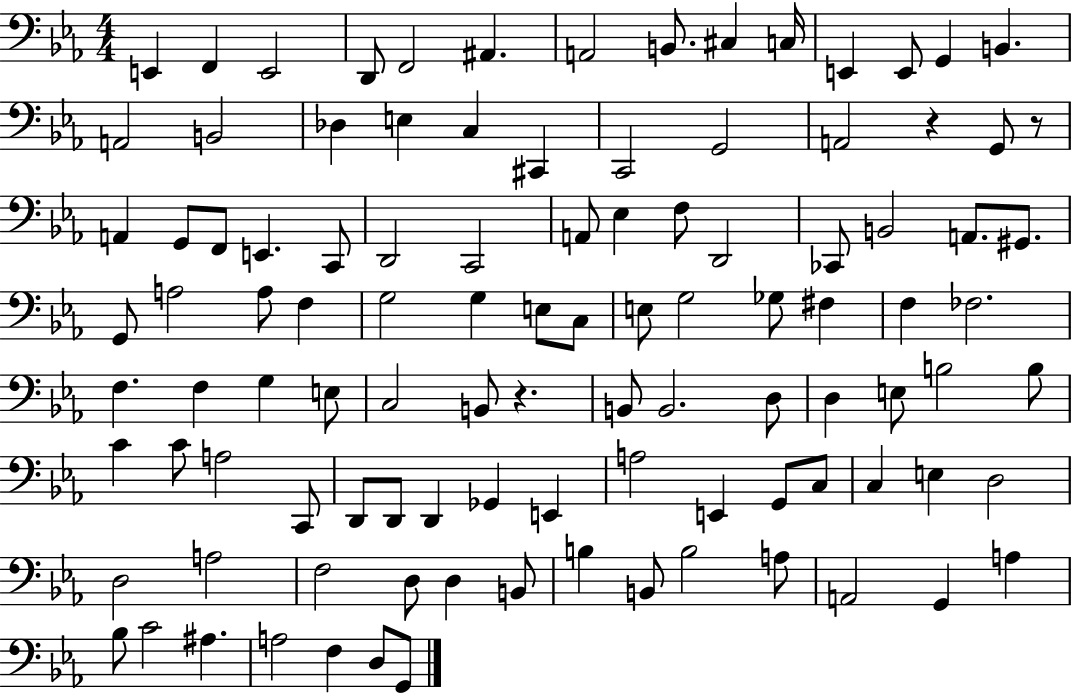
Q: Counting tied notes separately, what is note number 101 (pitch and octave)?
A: D3